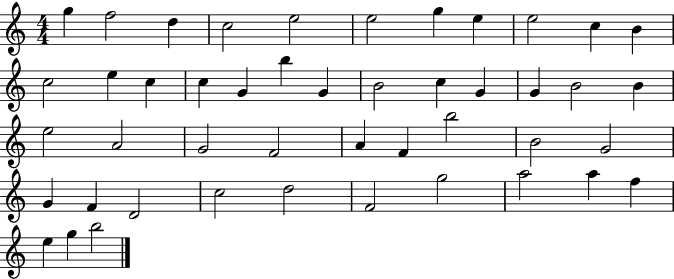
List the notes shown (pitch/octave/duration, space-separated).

G5/q F5/h D5/q C5/h E5/h E5/h G5/q E5/q E5/h C5/q B4/q C5/h E5/q C5/q C5/q G4/q B5/q G4/q B4/h C5/q G4/q G4/q B4/h B4/q E5/h A4/h G4/h F4/h A4/q F4/q B5/h B4/h G4/h G4/q F4/q D4/h C5/h D5/h F4/h G5/h A5/h A5/q F5/q E5/q G5/q B5/h